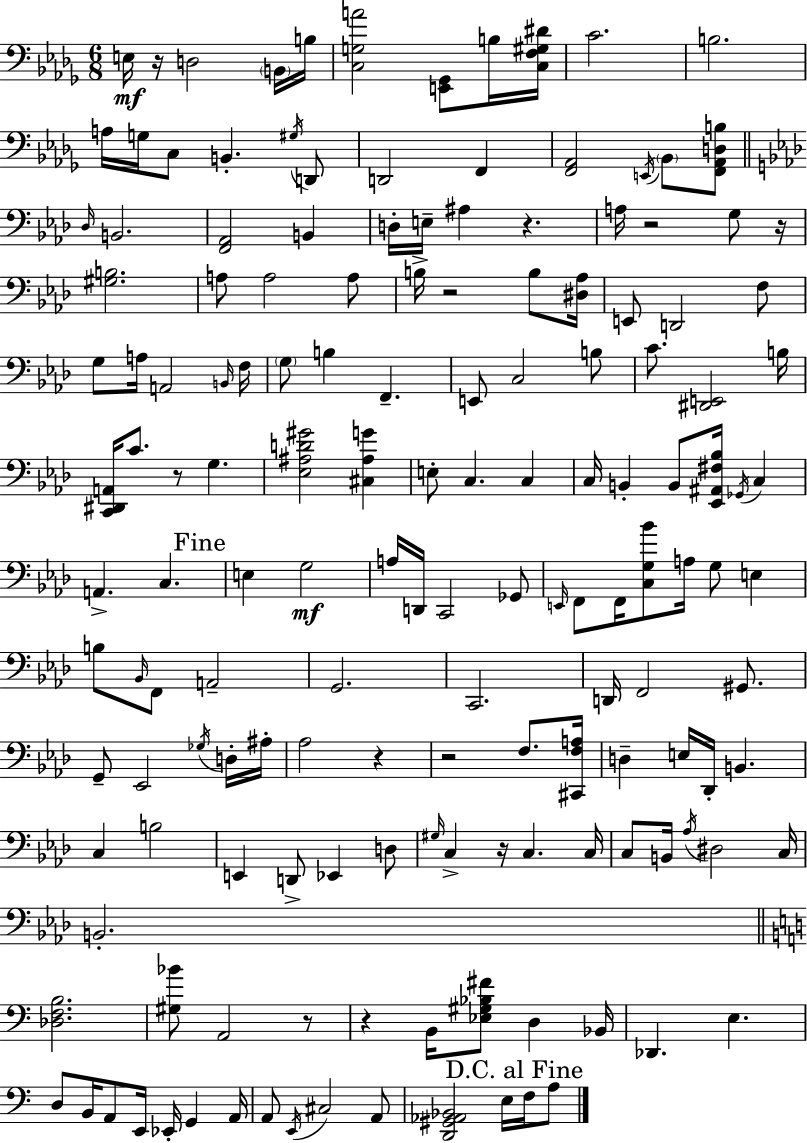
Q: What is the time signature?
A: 6/8